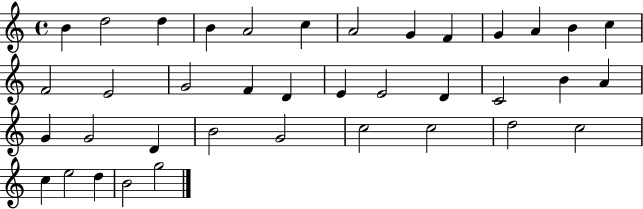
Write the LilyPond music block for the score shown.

{
  \clef treble
  \time 4/4
  \defaultTimeSignature
  \key c \major
  b'4 d''2 d''4 | b'4 a'2 c''4 | a'2 g'4 f'4 | g'4 a'4 b'4 c''4 | \break f'2 e'2 | g'2 f'4 d'4 | e'4 e'2 d'4 | c'2 b'4 a'4 | \break g'4 g'2 d'4 | b'2 g'2 | c''2 c''2 | d''2 c''2 | \break c''4 e''2 d''4 | b'2 g''2 | \bar "|."
}